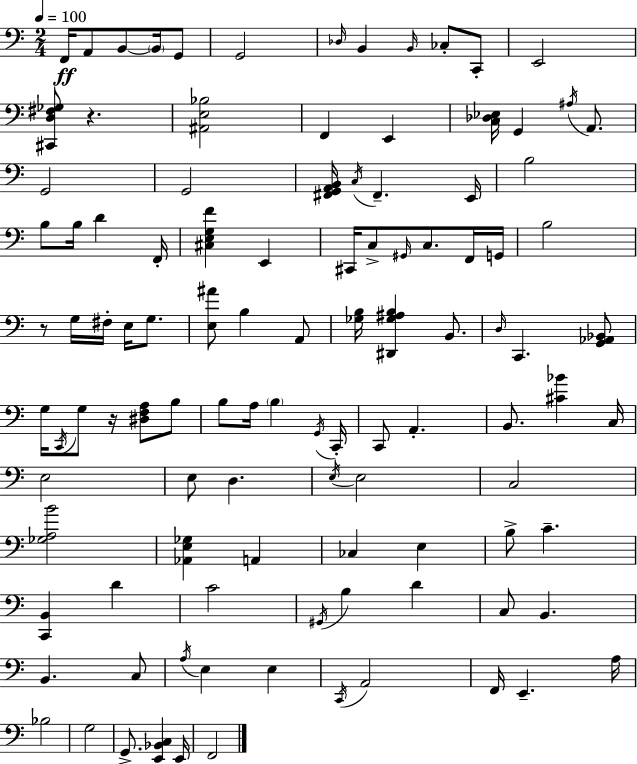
X:1
T:
M:2/4
L:1/8
Q:1/4=100
K:C clef=bass
!ff!F,,/2 A,, B,,- B,,/2 G,, | G,,4 | {_D,/2} B,,2 {B,,/2} ._C, .=C,, | E,,4 |
[^C,,D,^F,_G,] z3 | [^A,,E,_B,]4 | F,,2 E,,2 | [C,_D,_E,]/2 G,,2 {/^A,/2} =A,,3/2 |
G,,4 | G,,4 | [^F,,G,,A,,B,,]/2 {/C,/2} !tenuto!^F,,3 E,,/2 | B,4 |
B, B,/2 D2 .F,,/2 | [^C,E,G,F]2 E,,2 | ^C,,/2 !accent!=C, {^G,,/2} =C,3/2 F,,/2 =G,,/2 | B,4 |
z G,/2 .^F,/2 E,/2 G,3/2 | [E,^A] B,2 =A,, | [_G,B,]/2 [^D,,_G,^A,B,]2 B,,3/2 | {D,/2} C,,3 [G,,_A,,_B,,] |
G,/2 {/C,,/2} G, z/2 [^D,F,A,] B, | B, A,/2 B,2 {/G,,/2} .C,,/2 | C,, .A,,3 | B,,3/2 [^C_B]2 =C,/2 |
E,4 | E, D,3 | {/E,/2} E,4 | C,4 |
[_G,A,B]4 | [_A,,E,_G,]2 =A,,2 | _C,2 E,2 | !accent!B, !tenuto!C3 |
[C,,B,,]2 D2 | C4 | {/^G,,/2} B,2 D2 | C, B,,3 |
B,,3 C, | {/A,/2} E,2 E,2 | {/C,,/2} A,,4 | F,,/2 !tenuto!E,,3 A,/2 |
_B,4 | G,4 | !accent!G,,3/2 [E,,_B,,C,]2 E,,/2 | F,,4 |]